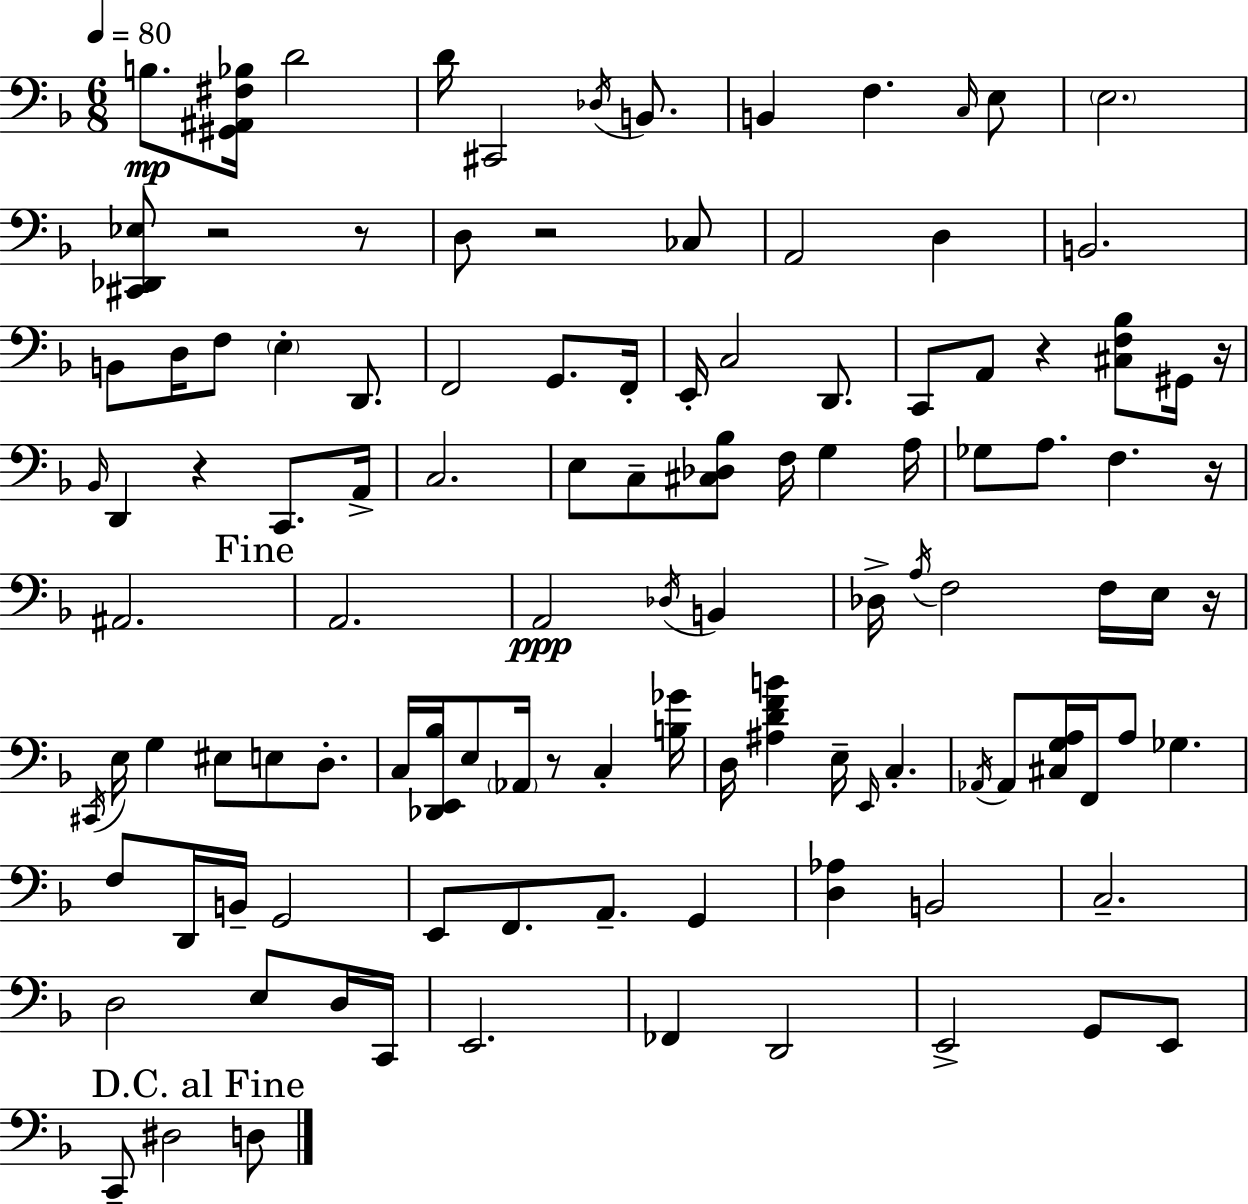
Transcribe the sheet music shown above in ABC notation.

X:1
T:
M:6/8
L:1/8
Q:1/4=80
K:Dm clef=bass
!mp!=B,3/2 [^G,,^A,,^F,_B,]/2 D4 | D/2 ^C,,4 {/_D,/2} =B,,3/2 | =B,,2 F,3 {C,/2} E, | E,6 |
[^C,,_D,,_E,] z4 z | D, z4 _C, | A,,4 D,2 | =B,,6 |
=B,, D,/2 F, .E,2 D,,3/2 | F,,4 G,,3/2 .F,,/2 | .E,,/2 C,4 D,,3/2 | C,, A,, z2 [^C,F,B,] ^G,,/2 z/2 |
{B,,/2} D,,2 z2 C,,3/2 !accent!A,,/2 | C,6 | E, !tenuto!C, [^C,_D,B,] F,/2 G,2 A,/2 | _G, A,3/2 F,3 z/2 |
^A,,6 "^Fine"| A,,6 | !ppp!A,,4 {/_D,/2} =B,,2 | !accent!_D,/2 {/A,/2} F,4 F,/2 E,/2 z/2 |
{/^C,,/2} E,/2 G,2 ^E, =E, .D,3/2 | C,/2 [_D,,E,,B,]/2 E, _A,,/2 z .C,2 [=B,_G]/2 | D,/2 [^A,DF=B]2 !tenuto!E,/2 {E,,/2} .C,3 | {/_A,,/2} _A,, [^C,G,=A,]/2 F,,/2 =A, _G,3 |
F, D,,/2 !tenuto!=B,,/2 G,,4 | E,, F,,3/2 !tenuto!A,,3/2 G,,2 | [D,_A,]2 =B,,4 | !tenuto!C,6 |
D,4 E, D,/2 C,,/2 | E,,6 | _F,,2 D,,4 | !accent!E,,4 G,, E,, |
!tenuto!C,, ^D,4 =D, "^D.C. al Fine"|]